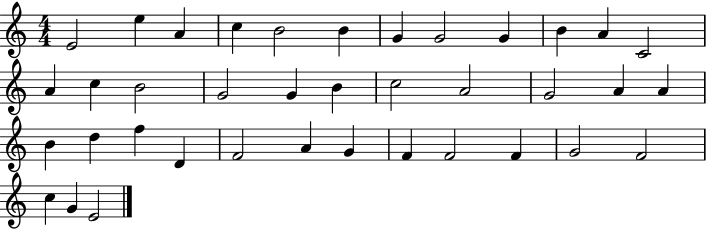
X:1
T:
M:4/4
L:1/8
K:C
E4 e2 A2 | c2 B4 B2 | G2 G4 G2 | B2 A2 C4 |
A2 c2 B4 | G4 G2 B2 | c4 A4 | G4 A2 A2 |
B2 d2 f2 D2 | F4 A2 G2 | F2 F4 F2 | G4 F4 |
c2 G2 E4 |]